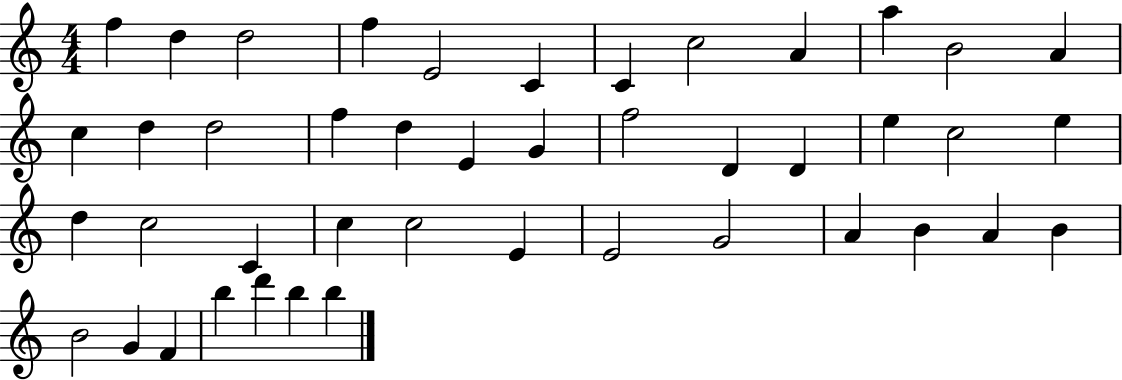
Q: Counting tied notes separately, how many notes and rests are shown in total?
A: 44